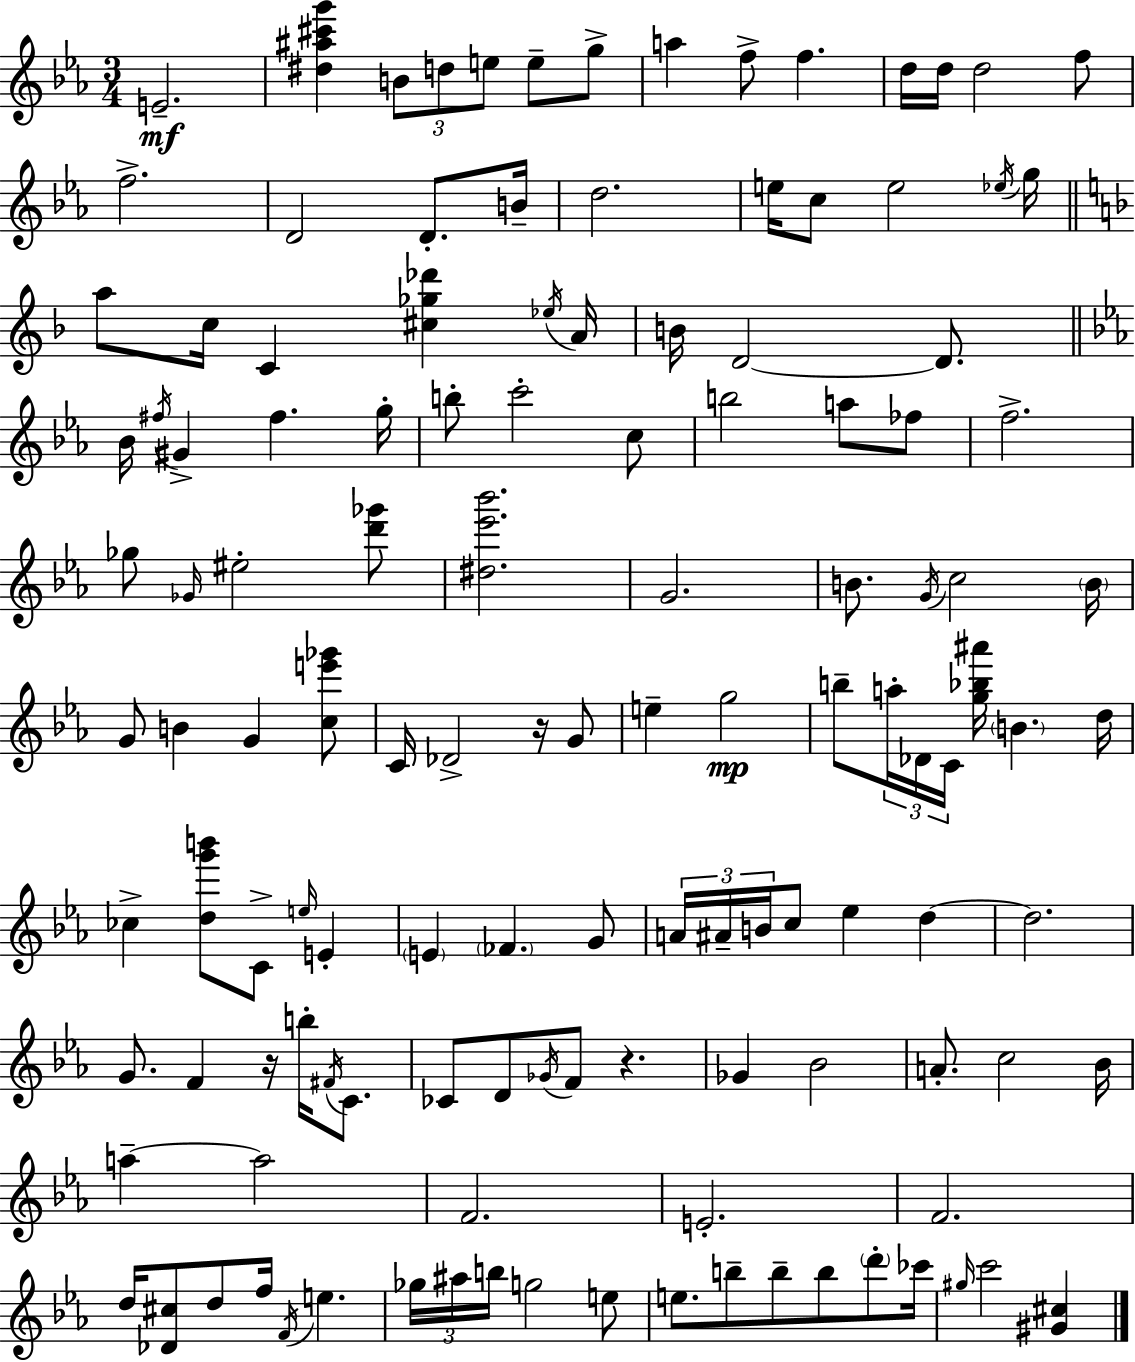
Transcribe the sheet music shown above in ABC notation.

X:1
T:
M:3/4
L:1/8
K:Cm
!mf!!tenuto!=E6 | [^d^a^c'g']2 (3=B =d =e !tenuto!=e !accent!g | =a2 !accent!f f3 | d/2 d/2 d4 f |
!accent!f6 | D4 .D3/2 !tenuto!=B/2 | d6 | =e/2 c =e4 {/_e/2} g/2 ||
K:Dm
a c/2 C2 [^c_g_d']2 {/_e/2} A/2 | =B/2 D4- D3/2 ||
K:Cm
B/2 {/^f/2} !accent!^G2 ^f3 .=g/2 | .=b .c'4 c | =b4 =a _f | !accent!f6 |
_g {_G/2} .^e4 [d'_g'] | [^de'b']6 | G6 | =B3/2 {/G/2} c4 =B/2 |
G =B2 G2 [c=e'_g'] | C/2 !accent!_D4 z/2 G | !tenuto!=e2 !mp!g4 | !tenuto!=b (3.=a/2 _D/2 C/2 [g_b^a']/2 =B3 =d/2 |
!accent!_c2 [dg'=b'] !accent!=C {=e/2} .=E2 | =E2 _F3 G | (3=A/2 !tenuto!^A/2 =B/2 c e2 d2- | d6 |
G3/2 F2 z/2 .=b/2 {/^F/2} C3/2 | _C D {/_G/2} F z3 | _G2 B4 | .=A3/2 c4 B/2 |
!tenuto!=a2- =a4 | F6 | .=E6 | F6 |
d/2 [_D^c] =d f/2 {/F/2} =e3 | (3_g/2 ^a/2 =b/2 =g4 =e | =e3/2 !tenuto!=b !tenuto!=b =b .d' _c'/2 | {^g/2} c'4 [^G^c]2 |]